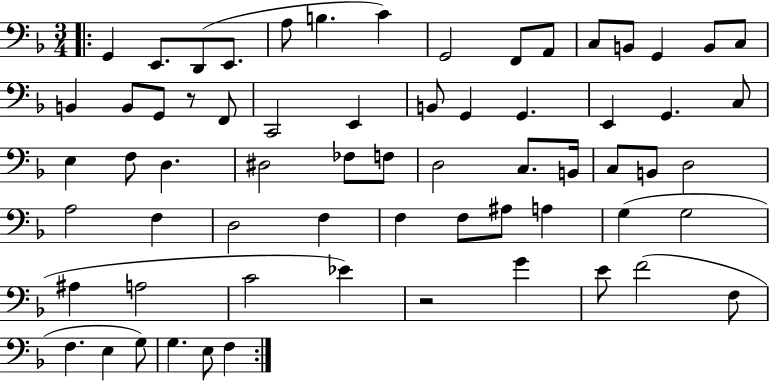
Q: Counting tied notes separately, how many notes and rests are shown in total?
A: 65